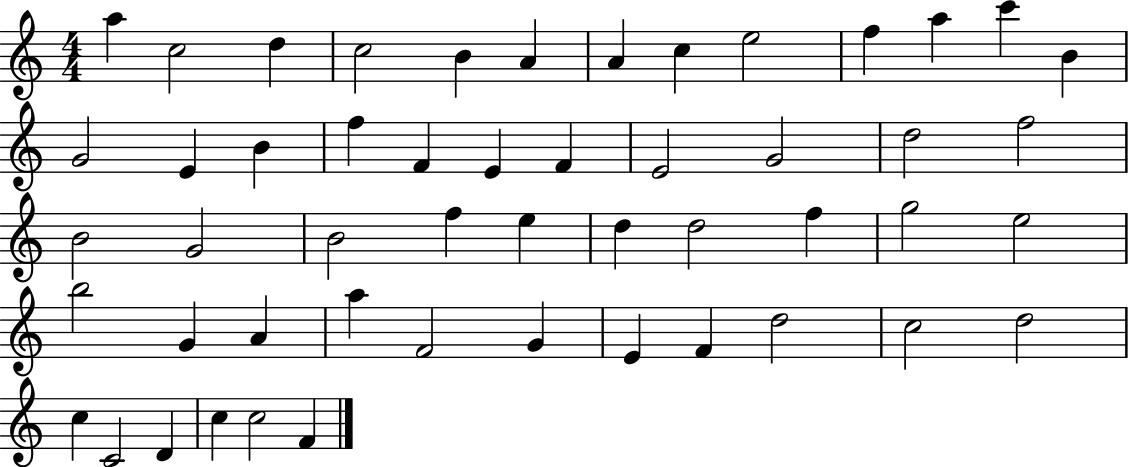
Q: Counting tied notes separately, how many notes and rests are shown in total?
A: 51